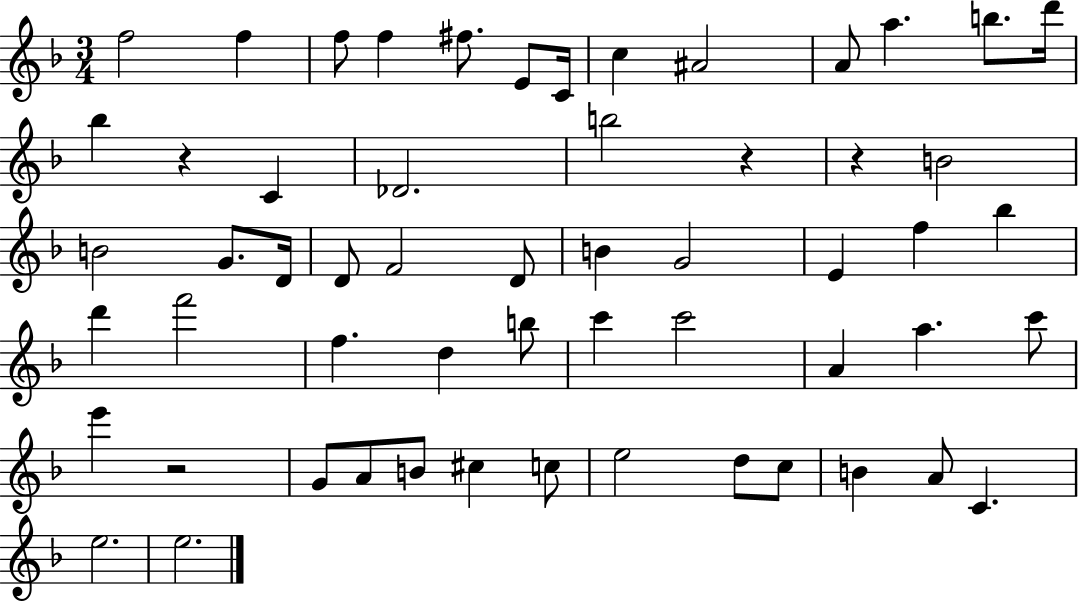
F5/h F5/q F5/e F5/q F#5/e. E4/e C4/s C5/q A#4/h A4/e A5/q. B5/e. D6/s Bb5/q R/q C4/q Db4/h. B5/h R/q R/q B4/h B4/h G4/e. D4/s D4/e F4/h D4/e B4/q G4/h E4/q F5/q Bb5/q D6/q F6/h F5/q. D5/q B5/e C6/q C6/h A4/q A5/q. C6/e E6/q R/h G4/e A4/e B4/e C#5/q C5/e E5/h D5/e C5/e B4/q A4/e C4/q. E5/h. E5/h.